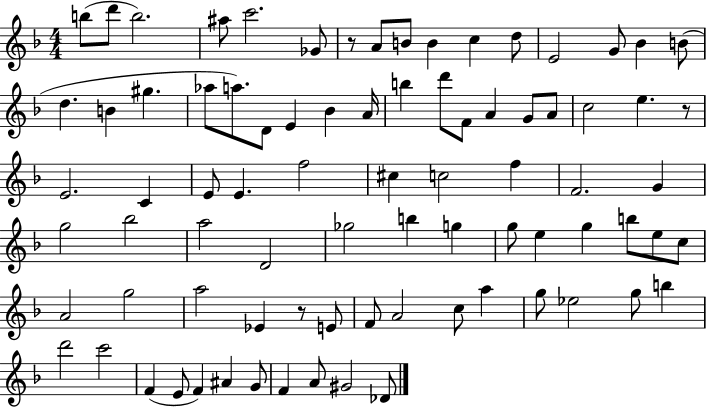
{
  \clef treble
  \numericTimeSignature
  \time 4/4
  \key f \major
  b''8( d'''8 b''2.) | ais''8 c'''2. ges'8 | r8 a'8 b'8 b'4 c''4 d''8 | e'2 g'8 bes'4 b'8( | \break d''4. b'4 gis''4. | aes''8 a''8.) d'8 e'4 bes'4 a'16 | b''4 d'''8 f'8 a'4 g'8 a'8 | c''2 e''4. r8 | \break e'2. c'4 | e'8 e'4. f''2 | cis''4 c''2 f''4 | f'2. g'4 | \break g''2 bes''2 | a''2 d'2 | ges''2 b''4 g''4 | g''8 e''4 g''4 b''8 e''8 c''8 | \break a'2 g''2 | a''2 ees'4 r8 e'8 | f'8 a'2 c''8 a''4 | g''8 ees''2 g''8 b''4 | \break d'''2 c'''2 | f'4( e'8 f'4) ais'4 g'8 | f'4 a'8 gis'2 des'8 | \bar "|."
}